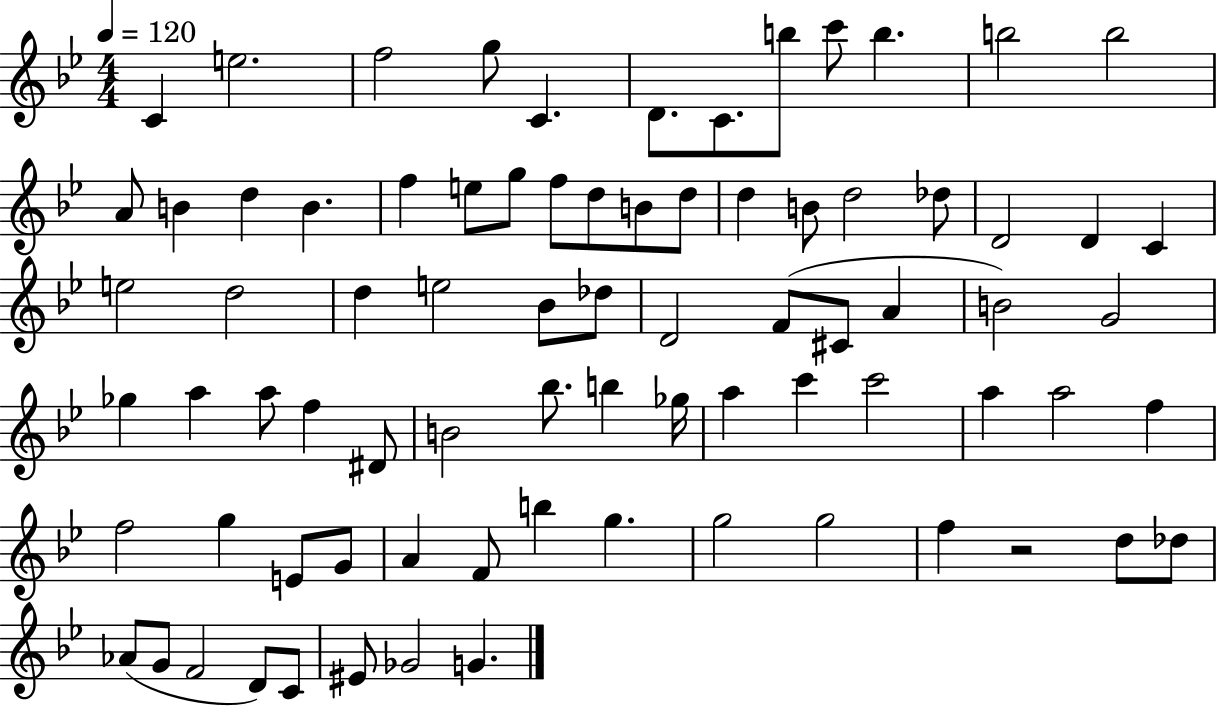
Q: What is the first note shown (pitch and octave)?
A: C4